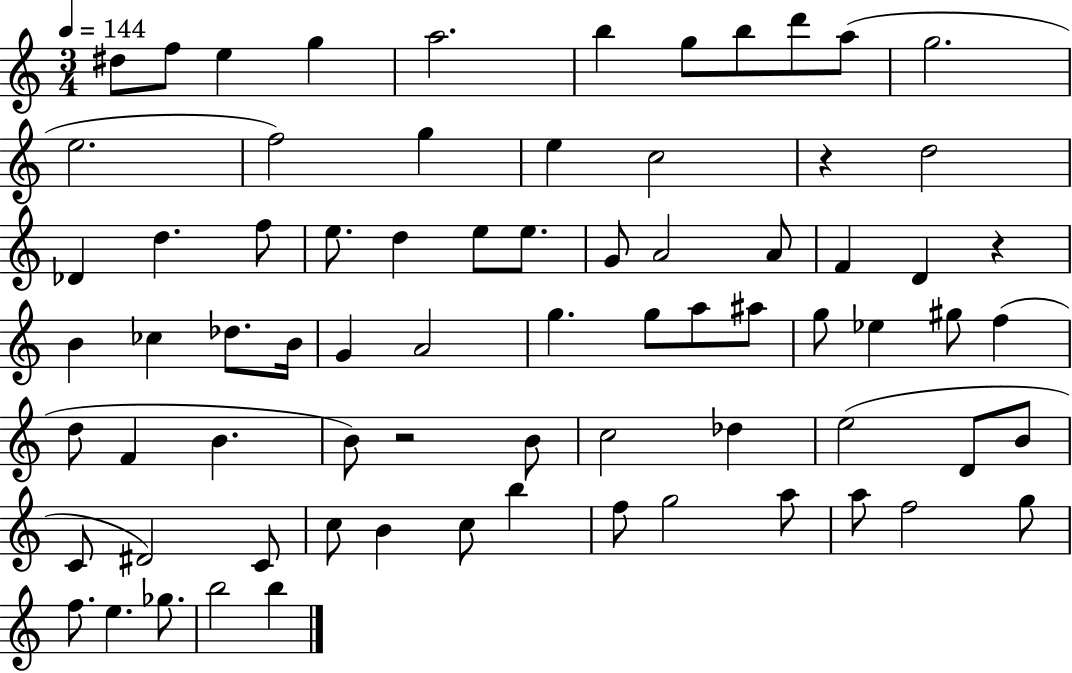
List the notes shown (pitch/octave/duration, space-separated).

D#5/e F5/e E5/q G5/q A5/h. B5/q G5/e B5/e D6/e A5/e G5/h. E5/h. F5/h G5/q E5/q C5/h R/q D5/h Db4/q D5/q. F5/e E5/e. D5/q E5/e E5/e. G4/e A4/h A4/e F4/q D4/q R/q B4/q Cb5/q Db5/e. B4/s G4/q A4/h G5/q. G5/e A5/e A#5/e G5/e Eb5/q G#5/e F5/q D5/e F4/q B4/q. B4/e R/h B4/e C5/h Db5/q E5/h D4/e B4/e C4/e D#4/h C4/e C5/e B4/q C5/e B5/q F5/e G5/h A5/e A5/e F5/h G5/e F5/e. E5/q. Gb5/e. B5/h B5/q